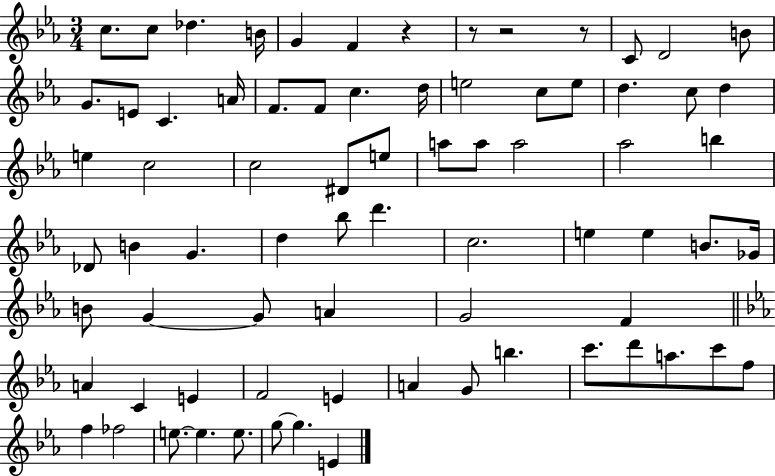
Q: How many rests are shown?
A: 4